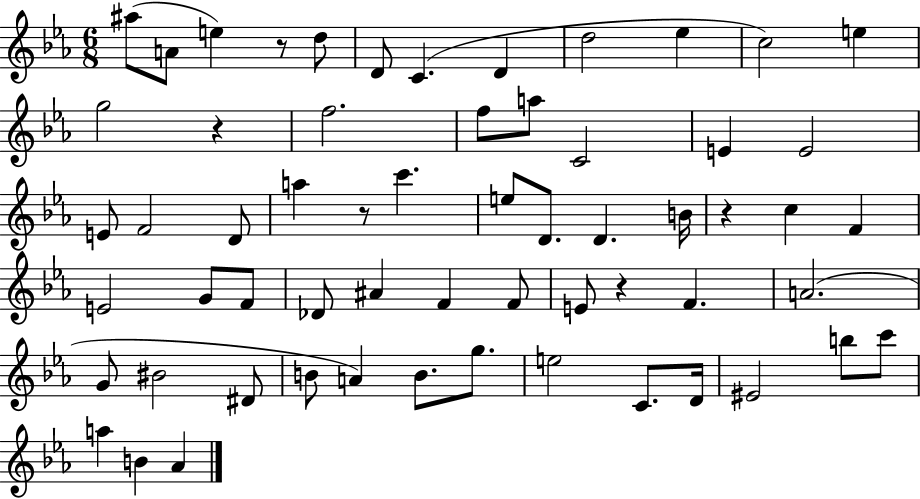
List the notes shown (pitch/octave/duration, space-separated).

A#5/e A4/e E5/q R/e D5/e D4/e C4/q. D4/q D5/h Eb5/q C5/h E5/q G5/h R/q F5/h. F5/e A5/e C4/h E4/q E4/h E4/e F4/h D4/e A5/q R/e C6/q. E5/e D4/e. D4/q. B4/s R/q C5/q F4/q E4/h G4/e F4/e Db4/e A#4/q F4/q F4/e E4/e R/q F4/q. A4/h. G4/e B#4/h D#4/e B4/e A4/q B4/e. G5/e. E5/h C4/e. D4/s E#4/h B5/e C6/e A5/q B4/q Ab4/q